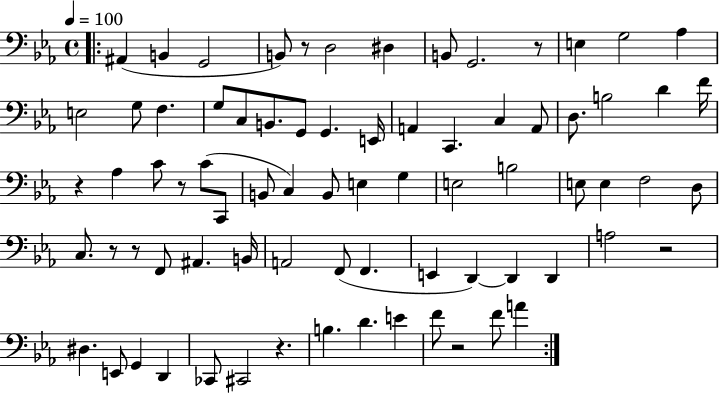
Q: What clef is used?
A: bass